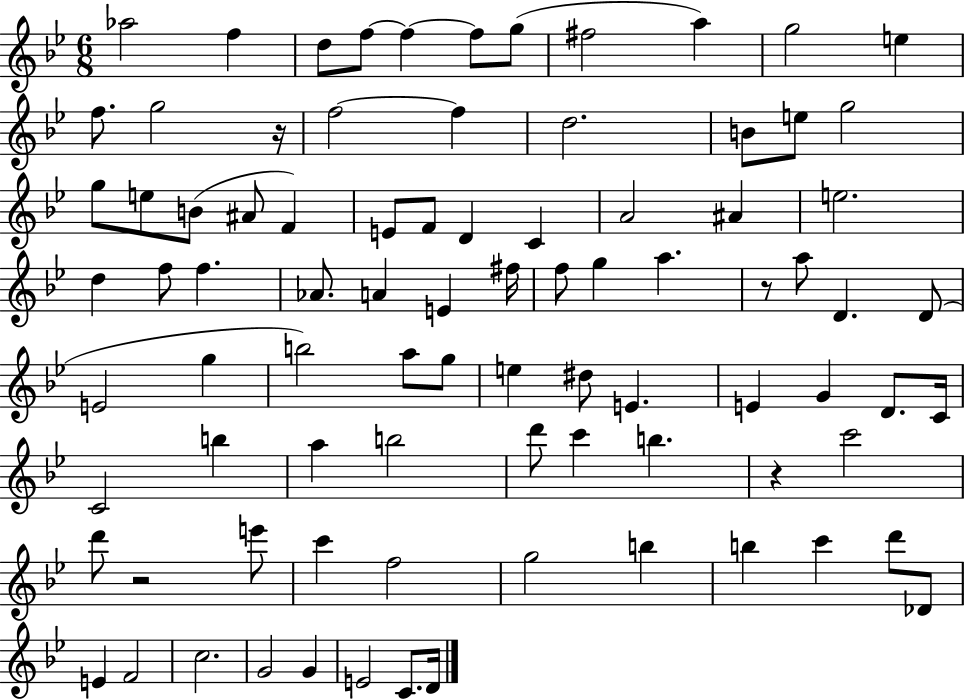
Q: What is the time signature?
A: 6/8